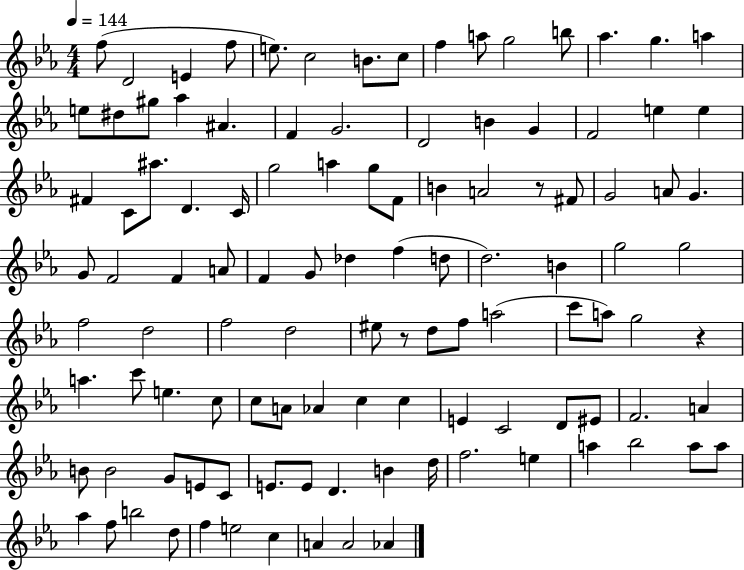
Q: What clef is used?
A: treble